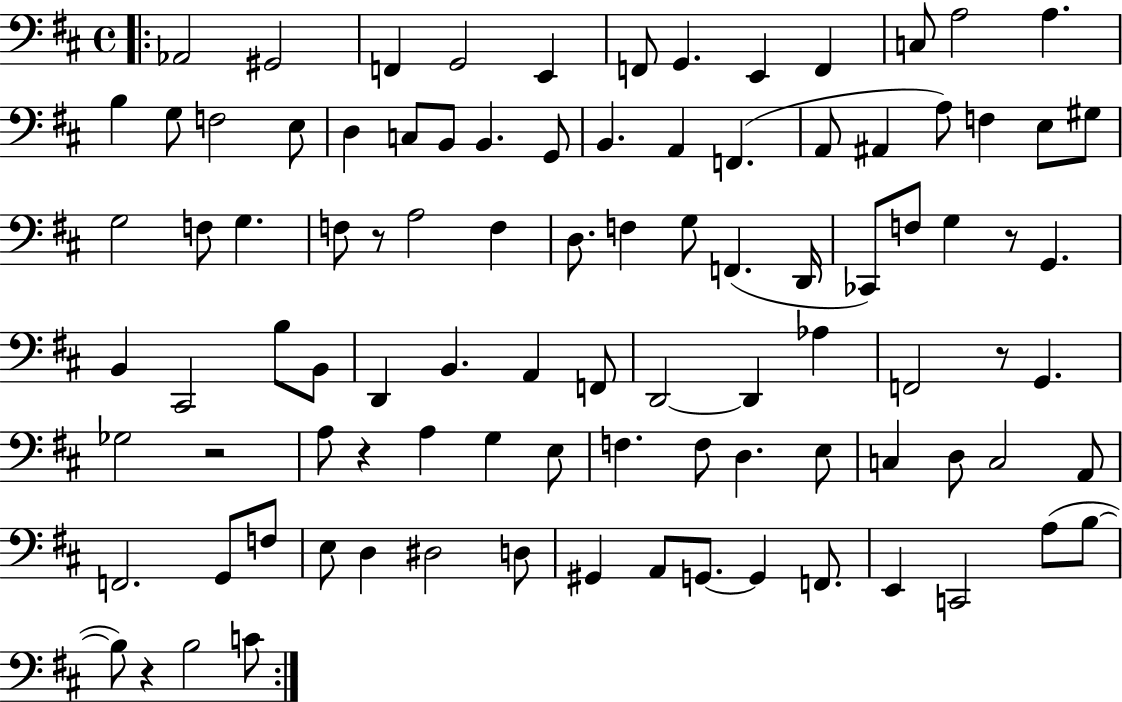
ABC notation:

X:1
T:
M:C
L:1/8
K:D clef=bass
|: _A,,4 ^G,,4 | =F,,2 G,,4 E,,2 | =F,, G,,3 E,,2 =F,,2 | =C, A,4 A,3 |
B,2 G, =F,4 E, | D,2 =C, B,, B,,3 G,, | B,,3 A,,2 (=F,,3 | A,, ^A,,2 =A,) =F,2 E, ^G, |
G,4 =F, G,3 | =F, z A,4 =F,2 | D,3/2 =F,2 G, (=F,,3 D,,/2 | _C,,) =F, G,2 z G,,3 |
B,,2 C,,4 B, B,, | D,,2 B,,3 A,,2 =F,, | D,,4- D,,2 _A,2 | =F,,4 z G,,3 |
_G,4 z4 | A, z2 A,2 G,2 E, | =F,3 =F, D,3 E, | =C,2 D, =C,4 A,, |
=F,,6 G,, =F, | E, D,2 ^D,4 =D, | ^G,,2 A,, =G,,3/2- =G,,2 =F,,3/2 | E,,2 =C,,4 (A, B,- |
B,) z2 B,4 =C :|